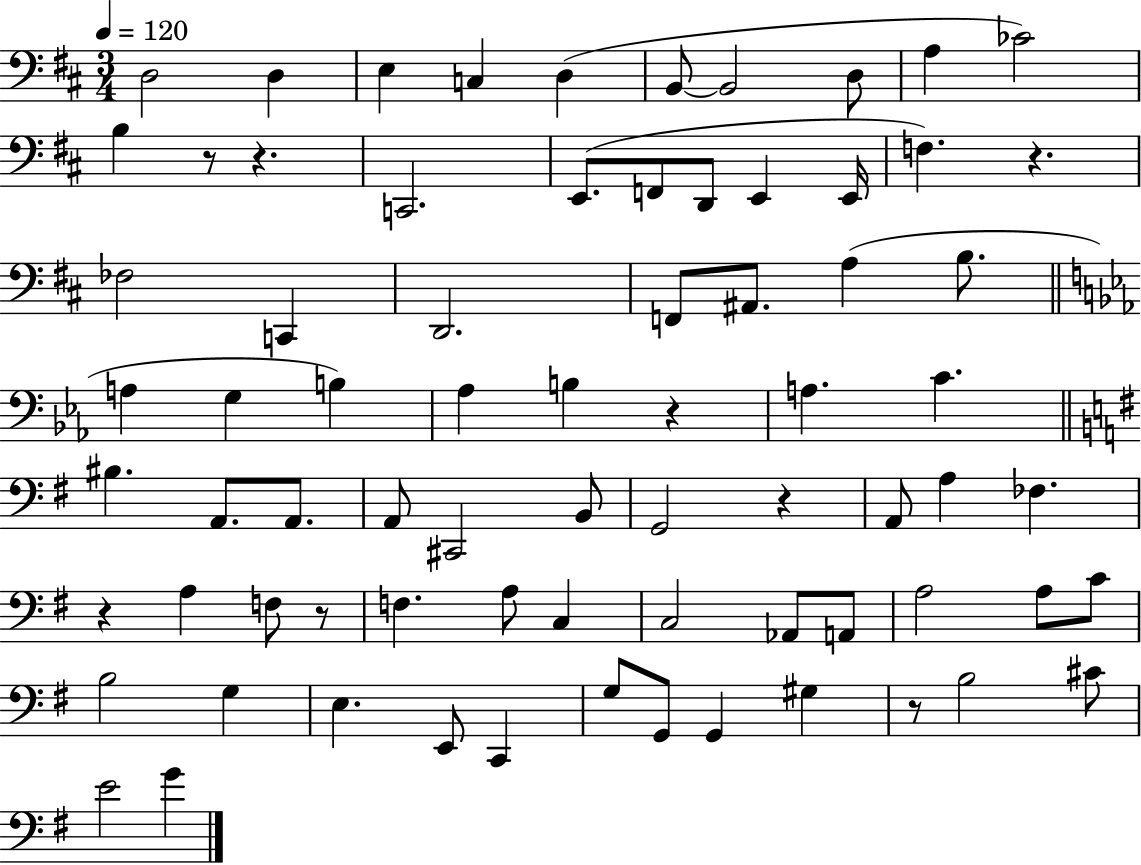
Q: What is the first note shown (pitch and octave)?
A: D3